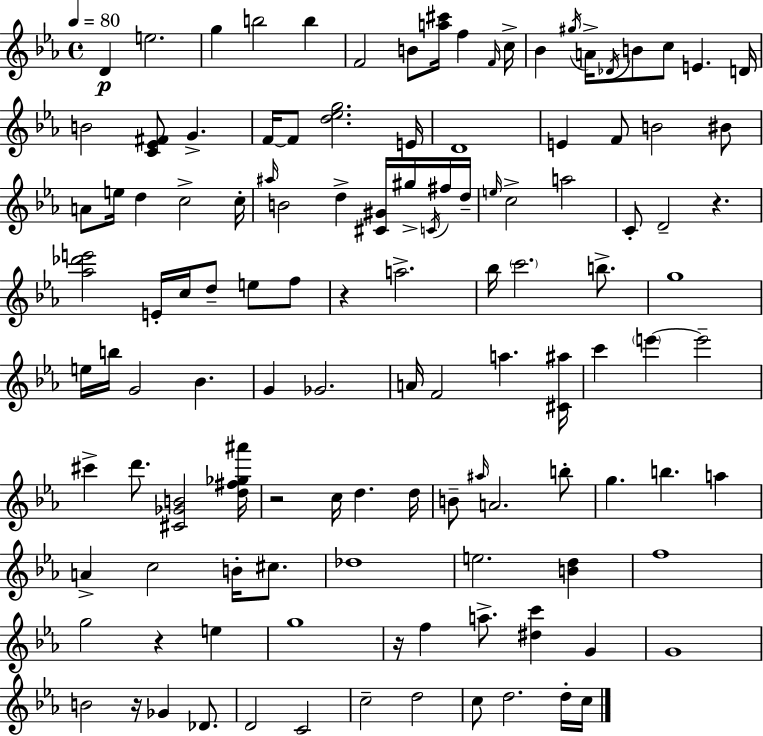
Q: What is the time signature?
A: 4/4